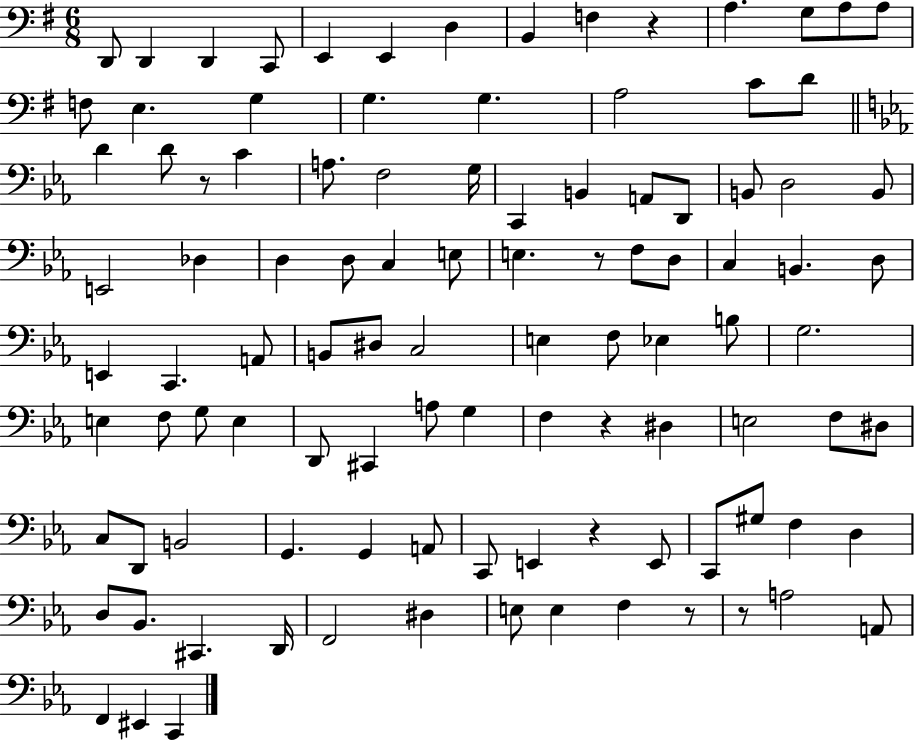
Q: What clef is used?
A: bass